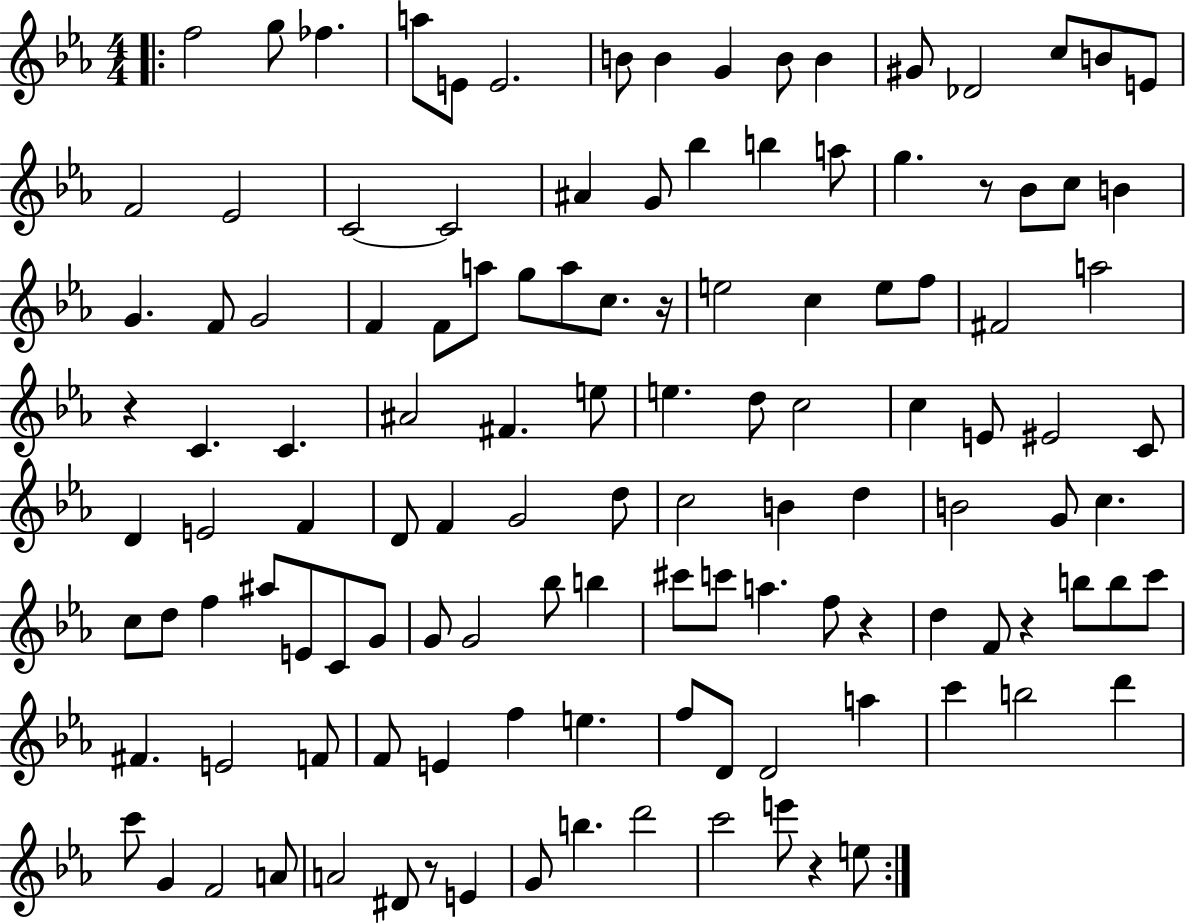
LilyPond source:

{
  \clef treble
  \numericTimeSignature
  \time 4/4
  \key ees \major
  \repeat volta 2 { \bar ".|:" f''2 g''8 fes''4. | a''8 e'8 e'2. | b'8 b'4 g'4 b'8 b'4 | gis'8 des'2 c''8 b'8 e'8 | \break f'2 ees'2 | c'2~ c'2 | ais'4 g'8 bes''4 b''4 a''8 | g''4. r8 bes'8 c''8 b'4 | \break g'4. f'8 g'2 | f'4 f'8 a''8 g''8 a''8 c''8. r16 | e''2 c''4 e''8 f''8 | fis'2 a''2 | \break r4 c'4. c'4. | ais'2 fis'4. e''8 | e''4. d''8 c''2 | c''4 e'8 eis'2 c'8 | \break d'4 e'2 f'4 | d'8 f'4 g'2 d''8 | c''2 b'4 d''4 | b'2 g'8 c''4. | \break c''8 d''8 f''4 ais''8 e'8 c'8 g'8 | g'8 g'2 bes''8 b''4 | cis'''8 c'''8 a''4. f''8 r4 | d''4 f'8 r4 b''8 b''8 c'''8 | \break fis'4. e'2 f'8 | f'8 e'4 f''4 e''4. | f''8 d'8 d'2 a''4 | c'''4 b''2 d'''4 | \break c'''8 g'4 f'2 a'8 | a'2 dis'8 r8 e'4 | g'8 b''4. d'''2 | c'''2 e'''8 r4 e''8 | \break }
}